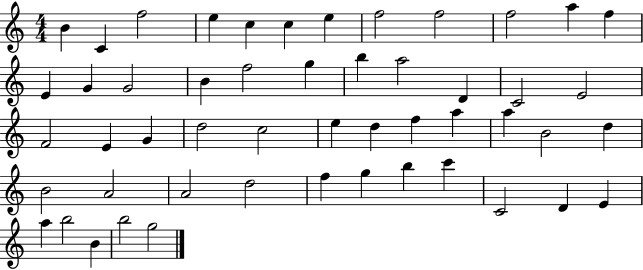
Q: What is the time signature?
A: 4/4